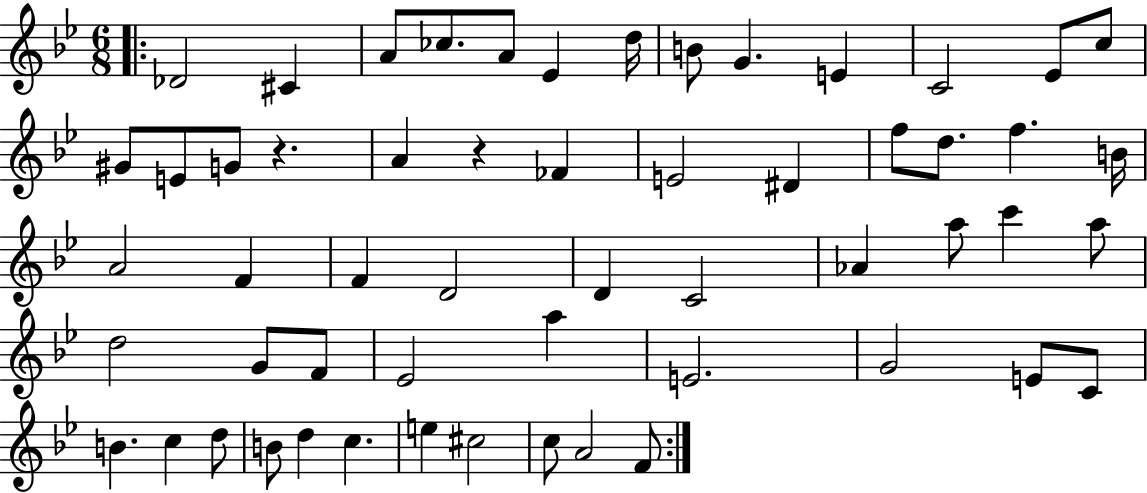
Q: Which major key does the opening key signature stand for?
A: Bb major